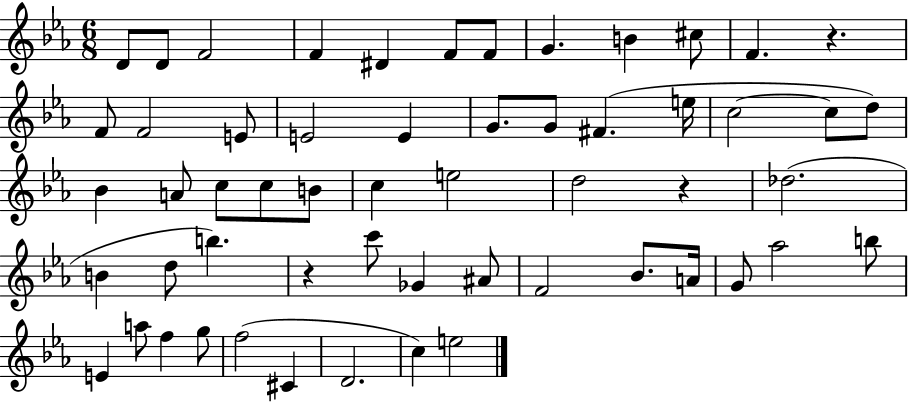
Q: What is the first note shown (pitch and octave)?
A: D4